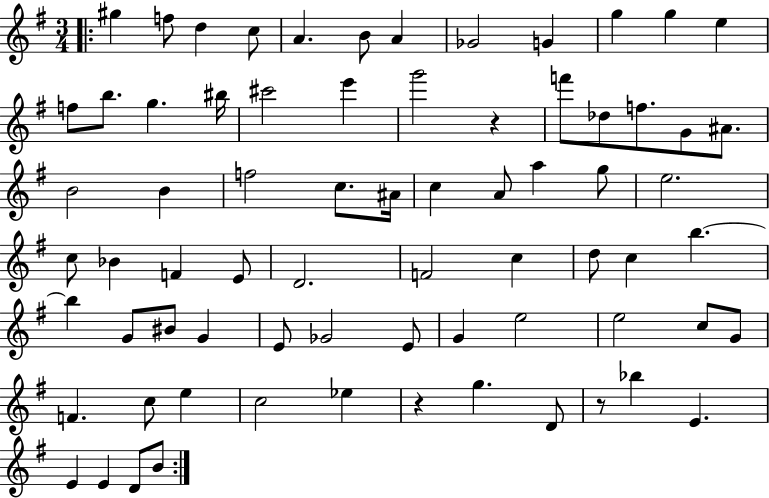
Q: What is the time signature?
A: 3/4